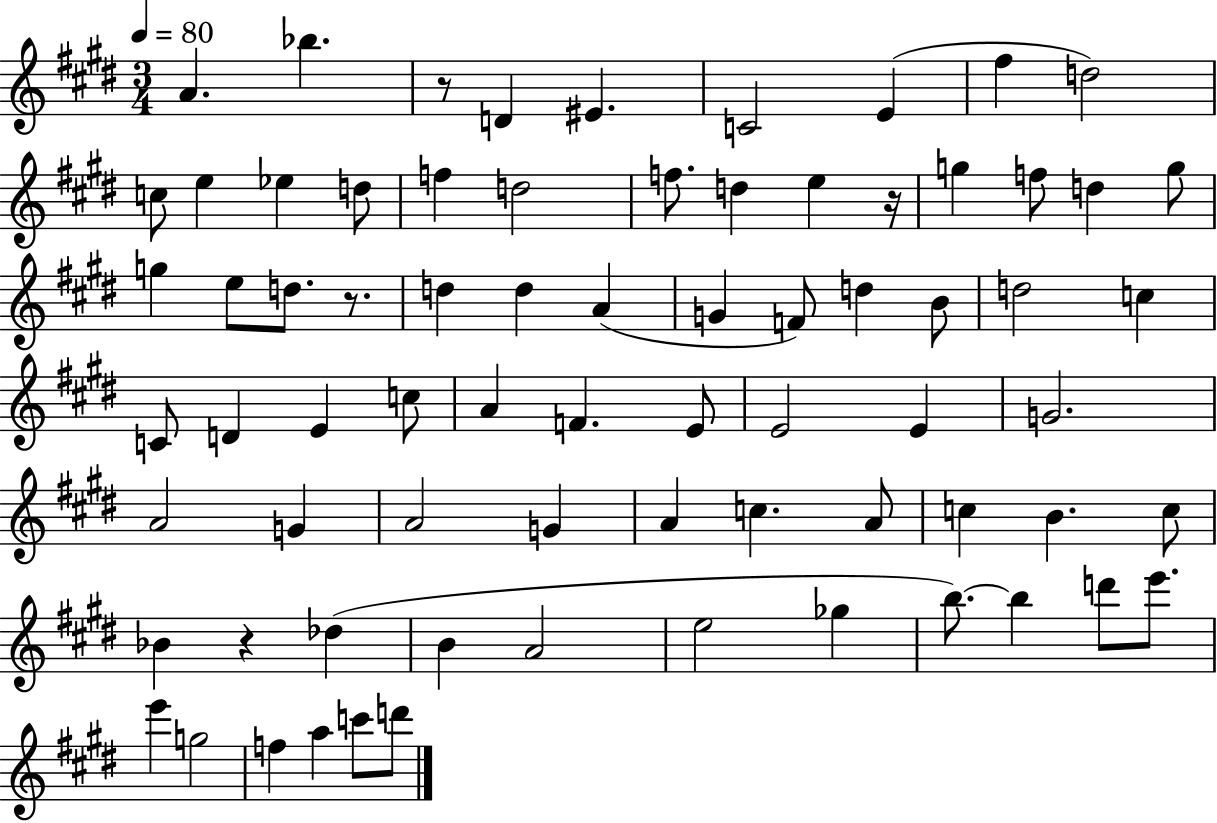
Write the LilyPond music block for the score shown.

{
  \clef treble
  \numericTimeSignature
  \time 3/4
  \key e \major
  \tempo 4 = 80
  a'4. bes''4. | r8 d'4 eis'4. | c'2 e'4( | fis''4 d''2) | \break c''8 e''4 ees''4 d''8 | f''4 d''2 | f''8. d''4 e''4 r16 | g''4 f''8 d''4 g''8 | \break g''4 e''8 d''8. r8. | d''4 d''4 a'4( | g'4 f'8) d''4 b'8 | d''2 c''4 | \break c'8 d'4 e'4 c''8 | a'4 f'4. e'8 | e'2 e'4 | g'2. | \break a'2 g'4 | a'2 g'4 | a'4 c''4. a'8 | c''4 b'4. c''8 | \break bes'4 r4 des''4( | b'4 a'2 | e''2 ges''4 | b''8.~) b''4 d'''8 e'''8. | \break e'''4 g''2 | f''4 a''4 c'''8 d'''8 | \bar "|."
}